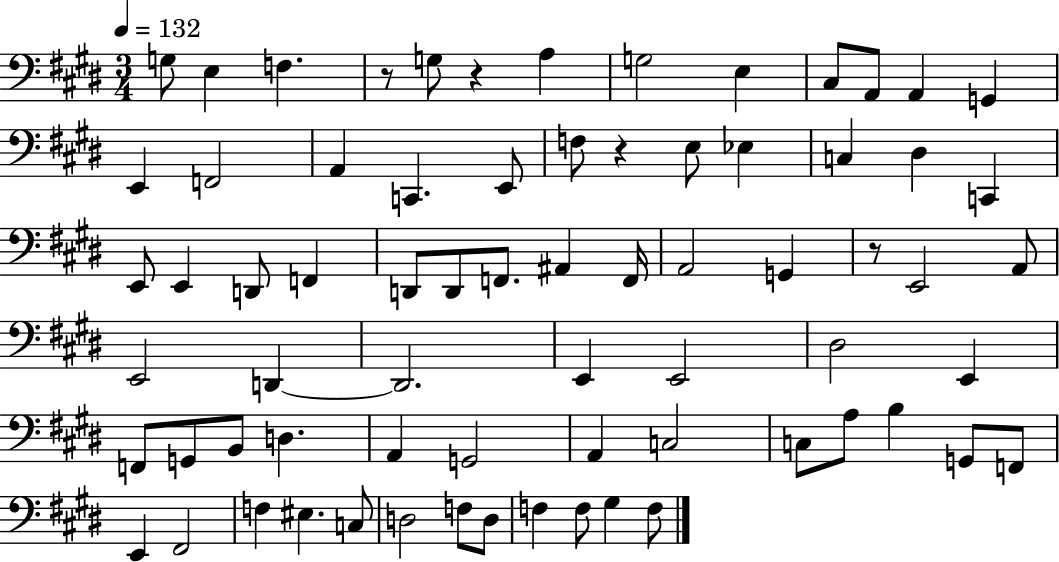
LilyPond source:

{
  \clef bass
  \numericTimeSignature
  \time 3/4
  \key e \major
  \tempo 4 = 132
  g8 e4 f4. | r8 g8 r4 a4 | g2 e4 | cis8 a,8 a,4 g,4 | \break e,4 f,2 | a,4 c,4. e,8 | f8 r4 e8 ees4 | c4 dis4 c,4 | \break e,8 e,4 d,8 f,4 | d,8 d,8 f,8. ais,4 f,16 | a,2 g,4 | r8 e,2 a,8 | \break e,2 d,4~ | d,2. | e,4 e,2 | dis2 e,4 | \break f,8 g,8 b,8 d4. | a,4 g,2 | a,4 c2 | c8 a8 b4 g,8 f,8 | \break e,4 fis,2 | f4 eis4. c8 | d2 f8 d8 | f4 f8 gis4 f8 | \break \bar "|."
}